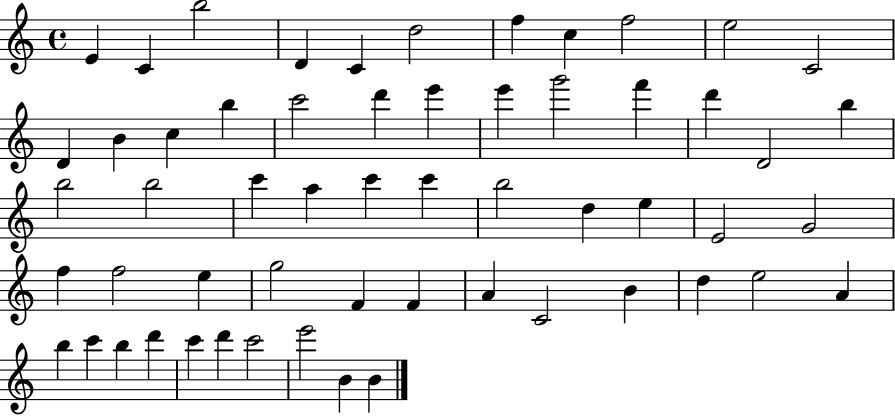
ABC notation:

X:1
T:
M:C
L:1/8
K:C
E2 C2 b4 | D2 C2 d4 | f2 c2 f4 | e4 C4 |
D2 B2 c2 b2 | c'4 d'2 e'2 | e'2 g'4 f'2 | d'2 D4 b2 |
b4 b4 | c'2 a2 c'2 c'2 | b4 d2 e2 | E4 G4 |
f2 f4 e2 | g4 F2 F2 | A2 C4 B2 | d2 e4 A2 |
b2 c'2 b2 d'2 | c'2 d'2 c'4 | e'4 B2 B2 |]